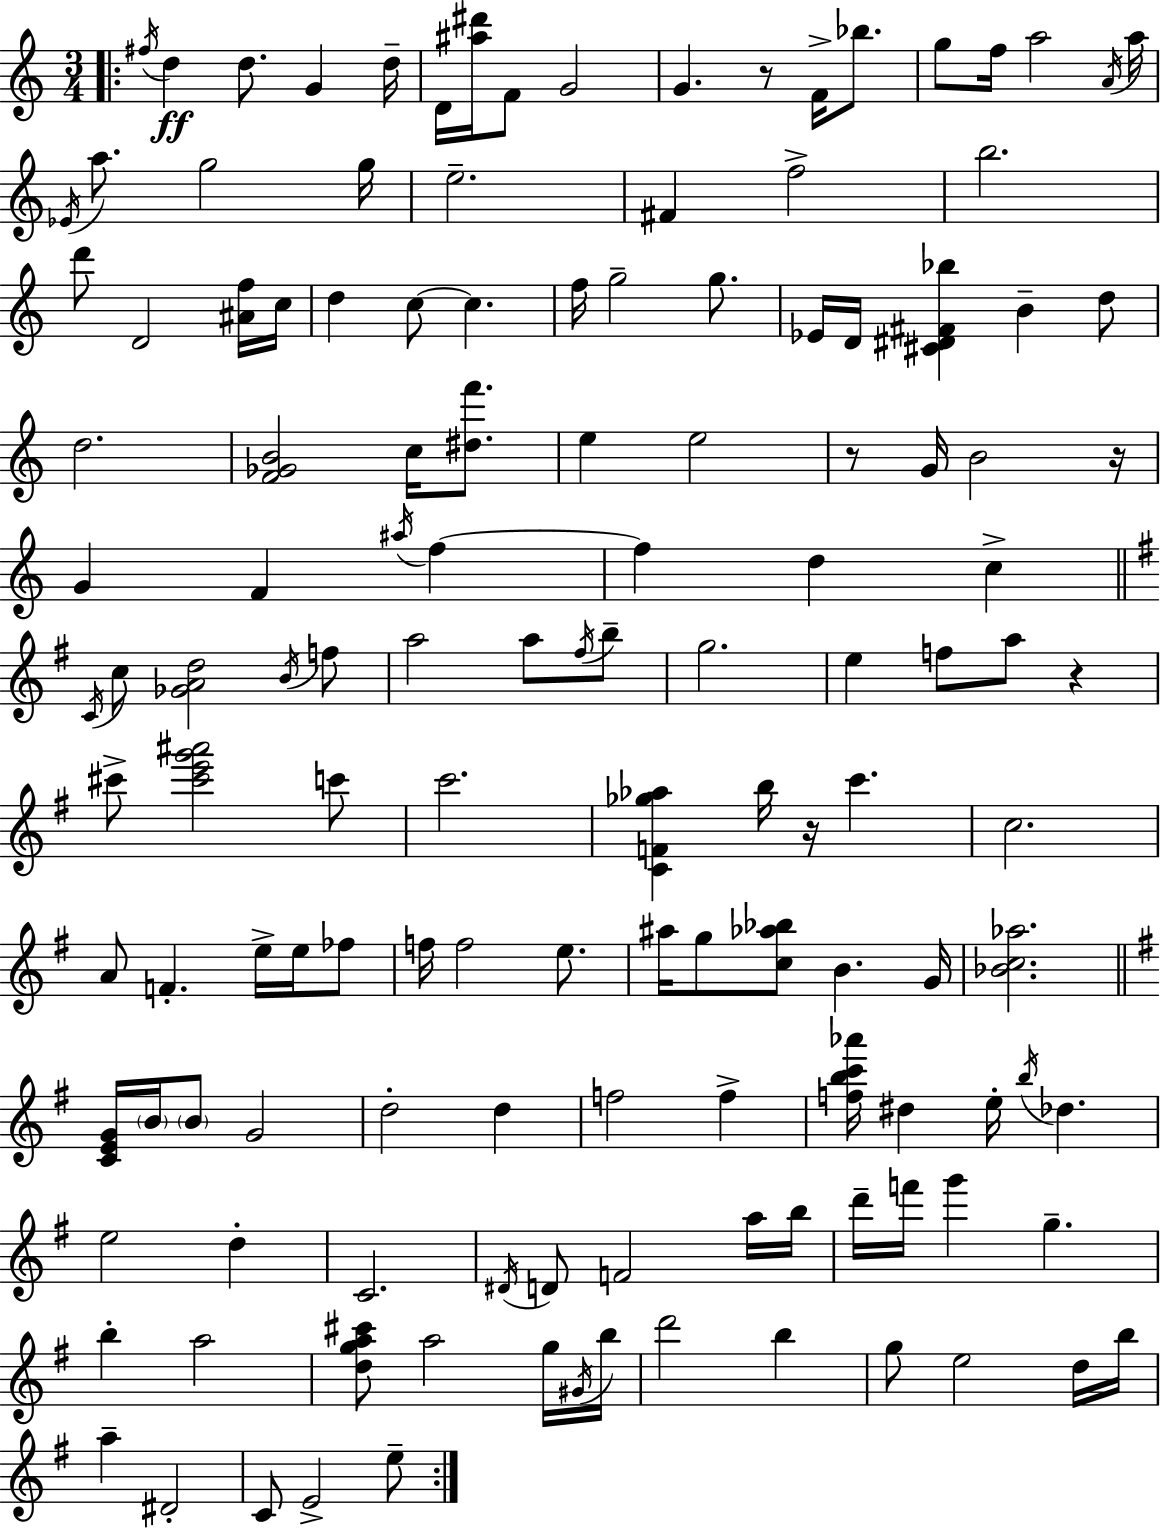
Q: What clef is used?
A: treble